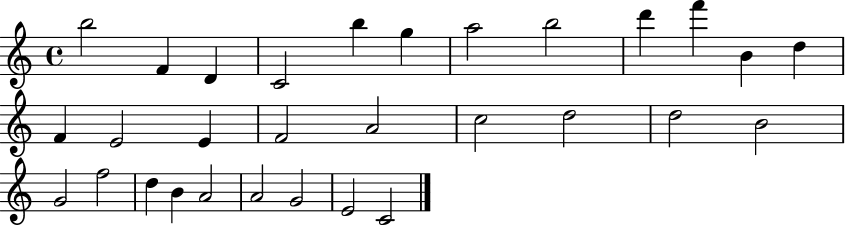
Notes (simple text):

B5/h F4/q D4/q C4/h B5/q G5/q A5/h B5/h D6/q F6/q B4/q D5/q F4/q E4/h E4/q F4/h A4/h C5/h D5/h D5/h B4/h G4/h F5/h D5/q B4/q A4/h A4/h G4/h E4/h C4/h